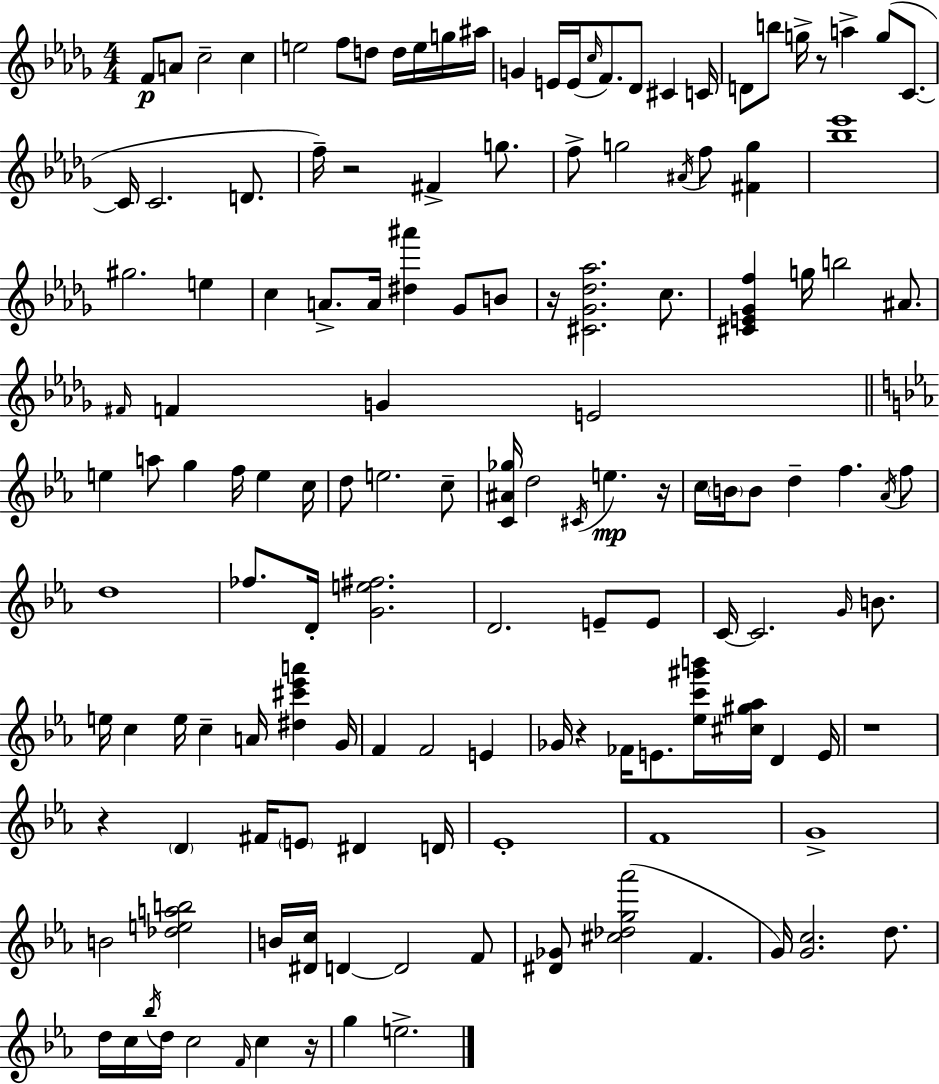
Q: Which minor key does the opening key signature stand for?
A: Bb minor